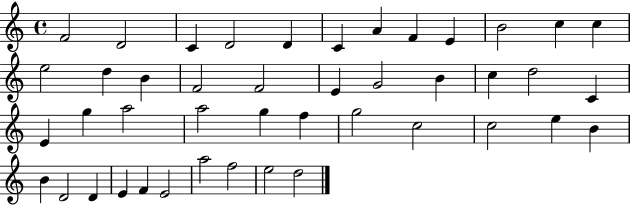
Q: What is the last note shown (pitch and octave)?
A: D5